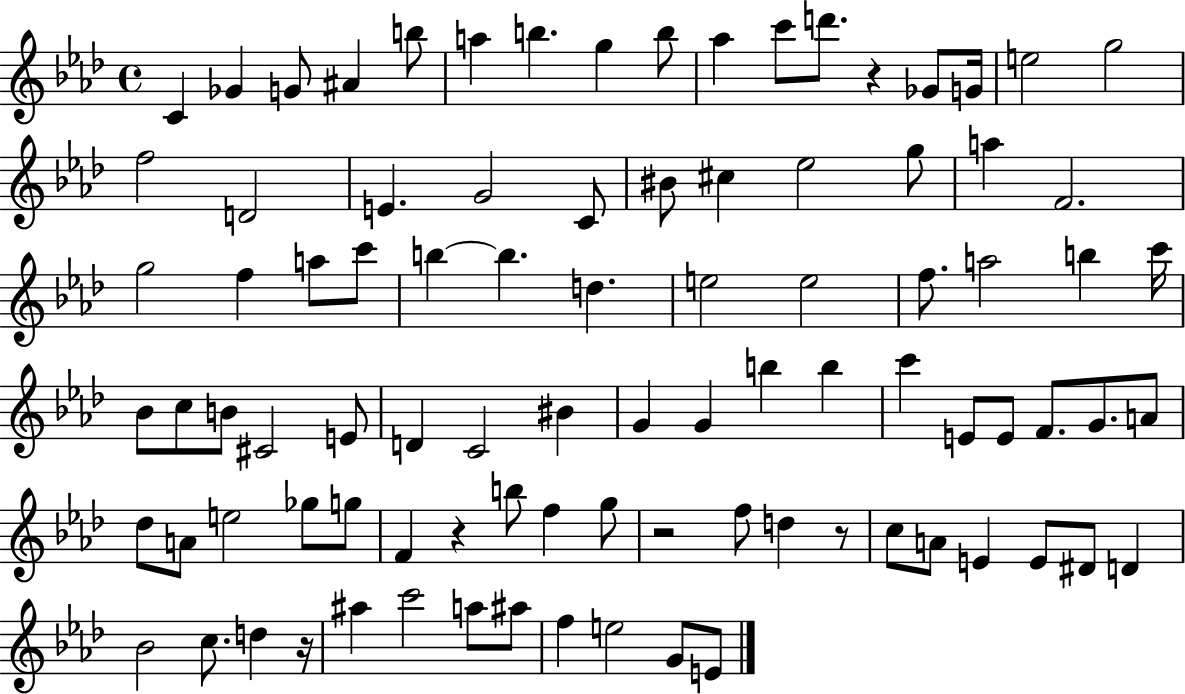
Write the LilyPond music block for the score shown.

{
  \clef treble
  \time 4/4
  \defaultTimeSignature
  \key aes \major
  c'4 ges'4 g'8 ais'4 b''8 | a''4 b''4. g''4 b''8 | aes''4 c'''8 d'''8. r4 ges'8 g'16 | e''2 g''2 | \break f''2 d'2 | e'4. g'2 c'8 | bis'8 cis''4 ees''2 g''8 | a''4 f'2. | \break g''2 f''4 a''8 c'''8 | b''4~ b''4. d''4. | e''2 e''2 | f''8. a''2 b''4 c'''16 | \break bes'8 c''8 b'8 cis'2 e'8 | d'4 c'2 bis'4 | g'4 g'4 b''4 b''4 | c'''4 e'8 e'8 f'8. g'8. a'8 | \break des''8 a'8 e''2 ges''8 g''8 | f'4 r4 b''8 f''4 g''8 | r2 f''8 d''4 r8 | c''8 a'8 e'4 e'8 dis'8 d'4 | \break bes'2 c''8. d''4 r16 | ais''4 c'''2 a''8 ais''8 | f''4 e''2 g'8 e'8 | \bar "|."
}